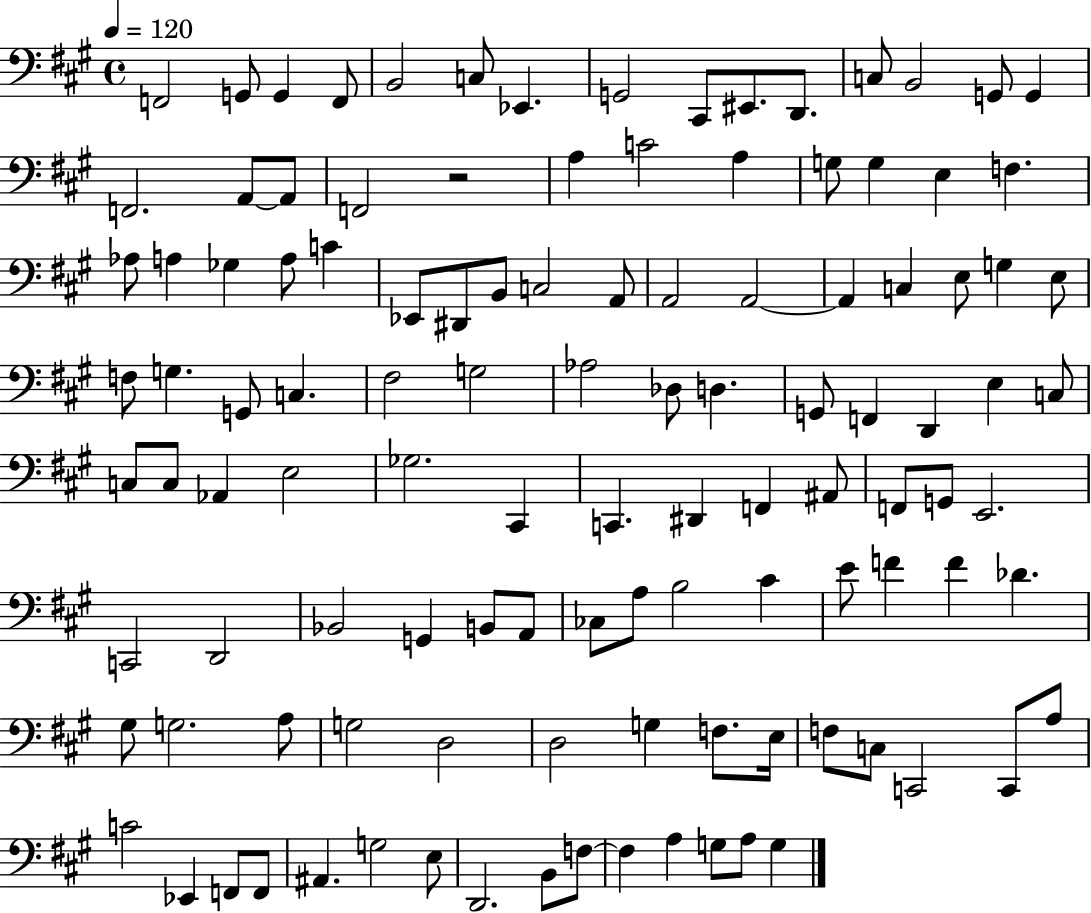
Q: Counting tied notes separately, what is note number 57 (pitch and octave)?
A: C3